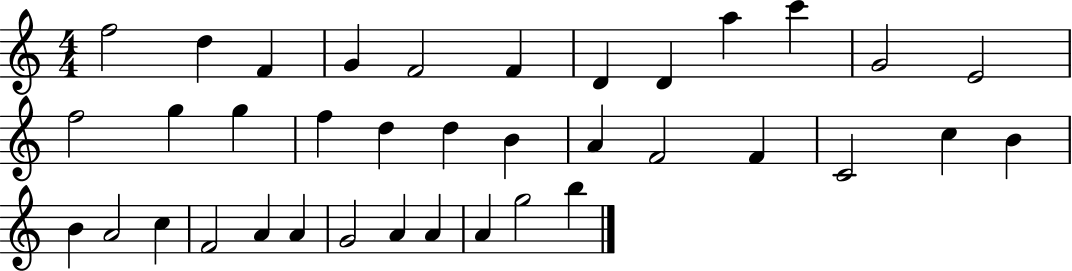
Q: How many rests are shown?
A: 0